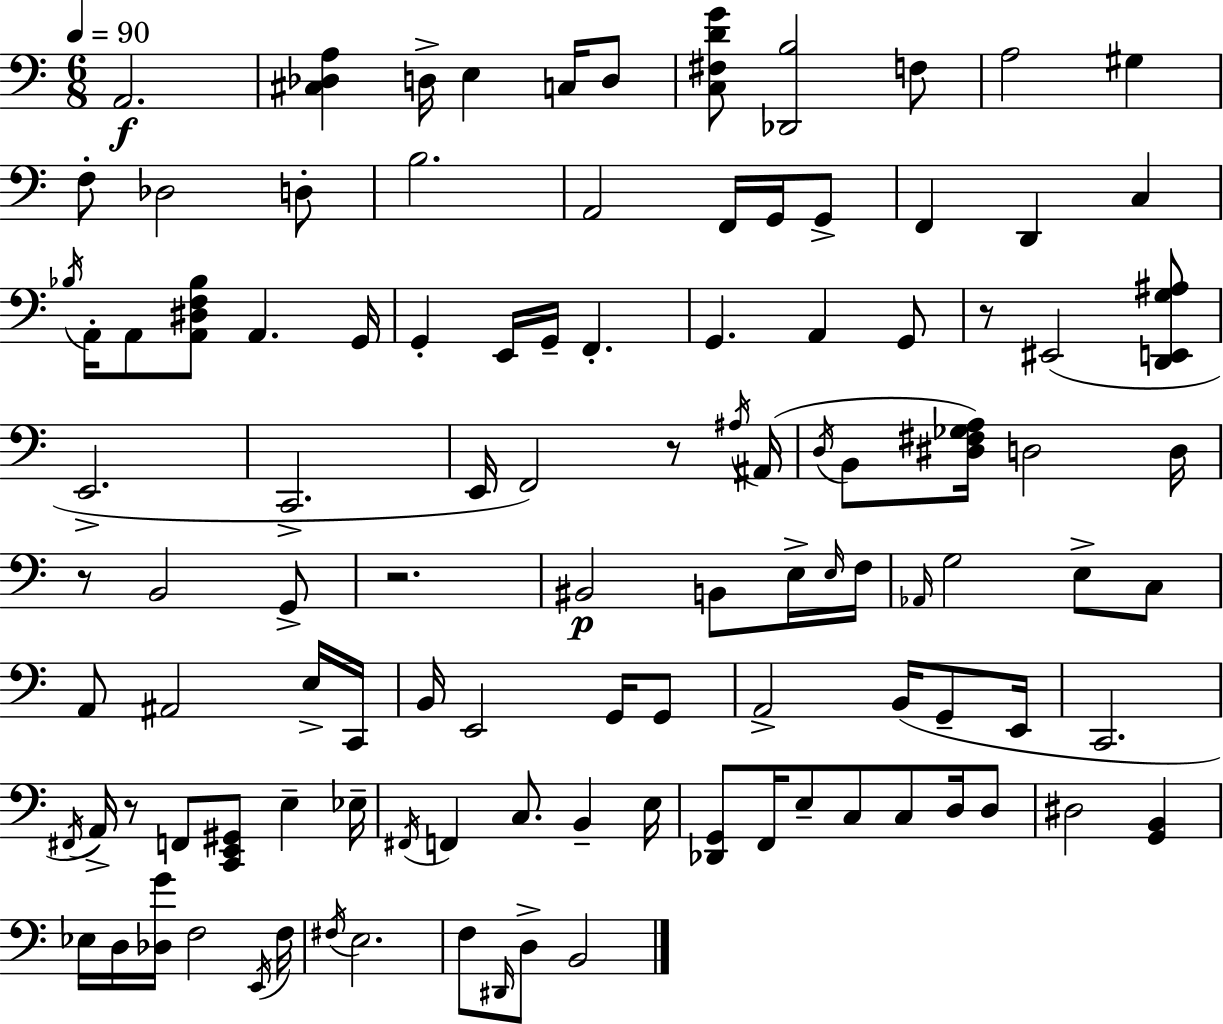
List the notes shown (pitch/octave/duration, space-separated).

A2/h. [C#3,Db3,A3]/q D3/s E3/q C3/s D3/e [C3,F#3,D4,G4]/e [Db2,B3]/h F3/e A3/h G#3/q F3/e Db3/h D3/e B3/h. A2/h F2/s G2/s G2/e F2/q D2/q C3/q {Bb3/s} A2/s A2/e [A2,D#3,F3,Bb3]/e A2/q. G2/s G2/q E2/s G2/s F2/q. G2/q. A2/q G2/e R/e E#2/h [D2,E2,G3,A#3]/e E2/h. C2/h. E2/s F2/h R/e {A#3/s} A#2/s {D3/s} B2/e [D#3,F#3,Gb3,A3]/s D3/h D3/s R/e B2/h G2/e R/h. B#2/h B2/e E3/s {E3/s} F3/s {Ab2/s} G3/h E3/e C3/e A2/e A#2/h E3/s C2/s B2/s E2/h G2/s G2/e A2/h B2/s G2/e E2/s C2/h. {F#2/s} A2/s R/e F2/e [C2,E2,G#2]/e E3/q Eb3/s {F#2/s} F2/q C3/e. B2/q E3/s [Db2,G2]/e F2/s E3/e C3/e C3/e D3/s D3/e D#3/h [G2,B2]/q Eb3/s D3/s [Db3,G4]/s F3/h {E2/s} F3/s {F#3/s} E3/h. F3/e {D#2/s} D3/e B2/h